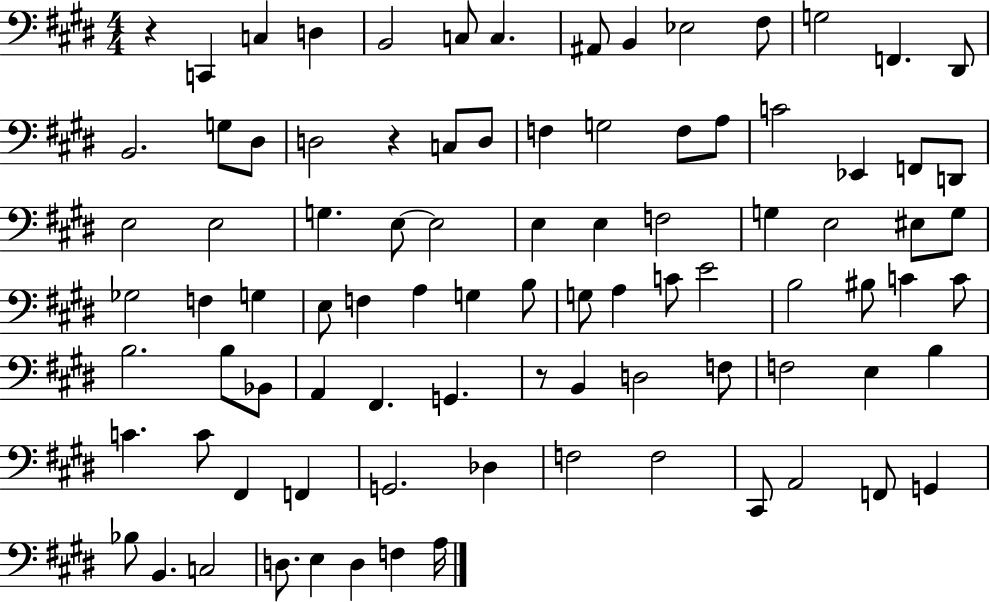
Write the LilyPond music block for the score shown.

{
  \clef bass
  \numericTimeSignature
  \time 4/4
  \key e \major
  r4 c,4 c4 d4 | b,2 c8 c4. | ais,8 b,4 ees2 fis8 | g2 f,4. dis,8 | \break b,2. g8 dis8 | d2 r4 c8 d8 | f4 g2 f8 a8 | c'2 ees,4 f,8 d,8 | \break e2 e2 | g4. e8~ e2 | e4 e4 f2 | g4 e2 eis8 g8 | \break ges2 f4 g4 | e8 f4 a4 g4 b8 | g8 a4 c'8 e'2 | b2 bis8 c'4 c'8 | \break b2. b8 bes,8 | a,4 fis,4. g,4. | r8 b,4 d2 f8 | f2 e4 b4 | \break c'4. c'8 fis,4 f,4 | g,2. des4 | f2 f2 | cis,8 a,2 f,8 g,4 | \break bes8 b,4. c2 | d8. e4 d4 f4 a16 | \bar "|."
}